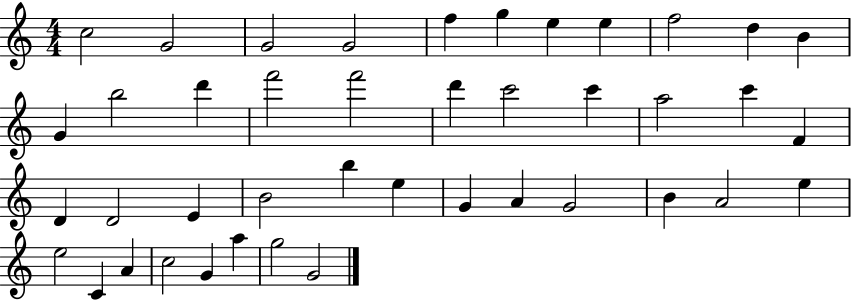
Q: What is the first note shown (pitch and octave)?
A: C5